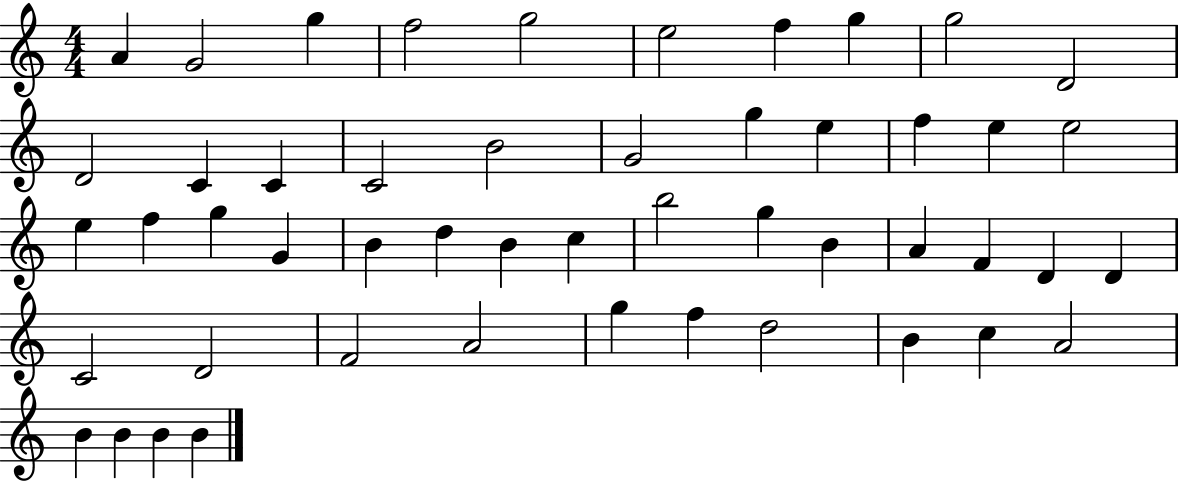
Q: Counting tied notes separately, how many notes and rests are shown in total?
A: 50